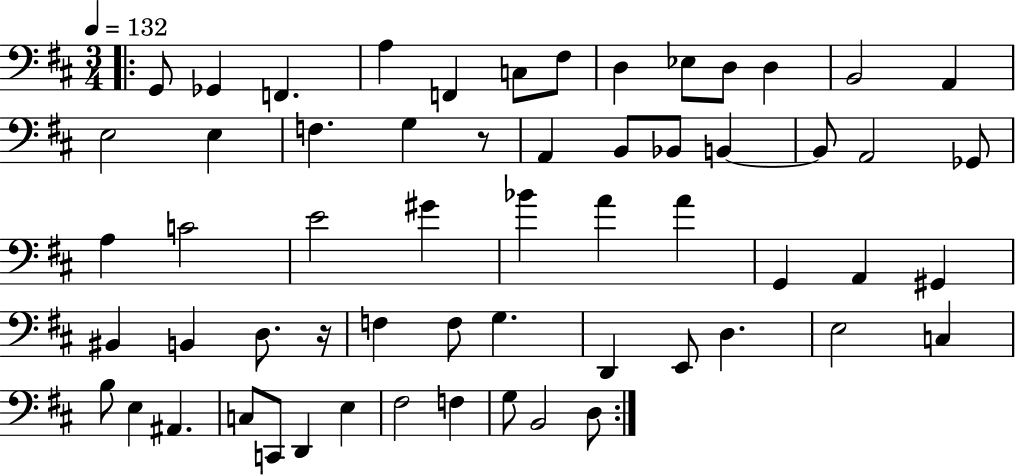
{
  \clef bass
  \numericTimeSignature
  \time 3/4
  \key d \major
  \tempo 4 = 132
  \repeat volta 2 { \bar ".|:" g,8 ges,4 f,4. | a4 f,4 c8 fis8 | d4 ees8 d8 d4 | b,2 a,4 | \break e2 e4 | f4. g4 r8 | a,4 b,8 bes,8 b,4~ | b,8 a,2 ges,8 | \break a4 c'2 | e'2 gis'4 | bes'4 a'4 a'4 | g,4 a,4 gis,4 | \break bis,4 b,4 d8. r16 | f4 f8 g4. | d,4 e,8 d4. | e2 c4 | \break b8 e4 ais,4. | c8 c,8 d,4 e4 | fis2 f4 | g8 b,2 d8 | \break }
}